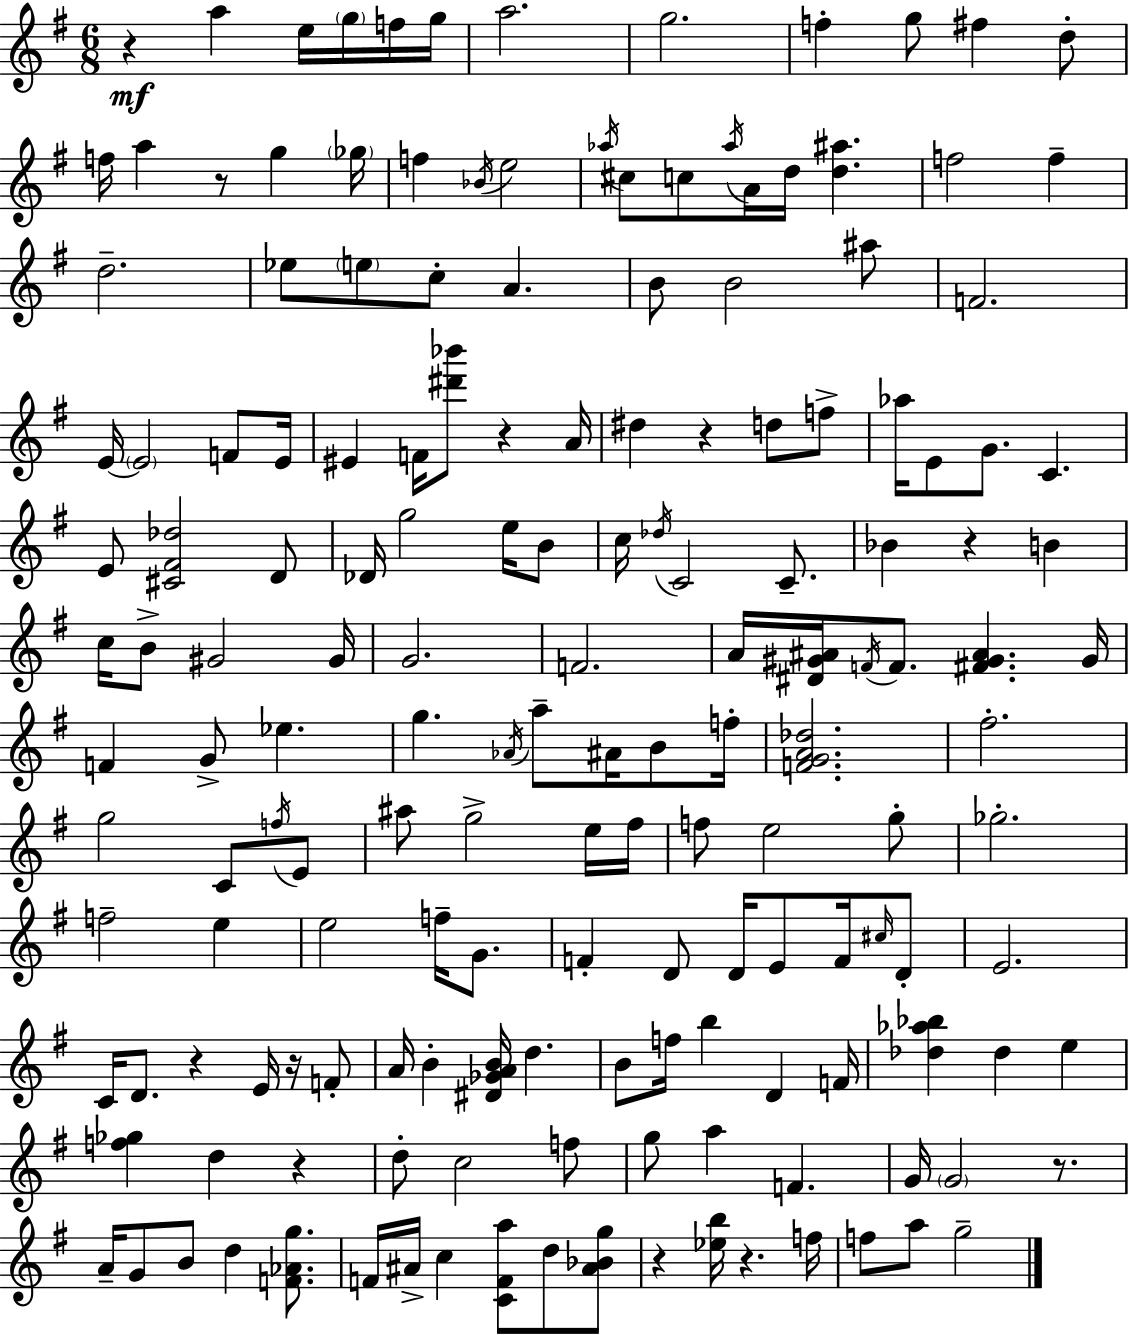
X:1
T:
M:6/8
L:1/8
K:Em
!mf!z2 a2 e/2 g/2 =f/2 g/2 | a6 | g6 | .=f2 g ^f2 .d |
=f/2 a2 z g2 _g/2 | =f2 {/_B/2} e4 | {/_a/2} ^c =c {/_a/2} =A/2 d/2 [d^a]3 | =f4 !tenuto!=f2 |
!tenuto!d6 | _e =e .c A3 | B B4 ^a | =F6 |
E/2- E4 =F E/2 | ^E2 =F/2 [^d'_b'] z2 A/2 | ^d2 z2 =d !accent!=f | _a/2 E G3/2 C3 |
E [^CF_d]4 =D | _D/2 g4 e/2 B | c/2 {/_d/2} C4 !tenuto!C3/2 | _B2 z2 =B2 |
c/2 !accent!B ^G4 ^G/2 | G6 | =F6 | A/2 [^D^G^A]/2 {/=F/2} =F3/2 [^F^G^A]3 ^G/2 |
=F2 !accent!G _e3 | g3 {/_A/2} !tenuto!=a ^A/2 B .=f/2 | [=FGA_d]6 | .f6 |
g4 C {/=f/2} E | ^a !accent!g4 e/2 f/2 | =f e4 .g | ._g6 |
!tenuto!=f4 e2 | e4 !tenuto!=f/2 G3/2 | .=F2 D D/2 E =F/2 {^c/2} .D | E6 |
C/2 D3/2 z2 E/2 z/2 .=F | A/2 .B2 [^D_GAB]/2 =d3 | B =f/2 b2 D2 =F/2 | [_d_a_b]2 _d2 e2 |
[=f_g]2 d2 z2 | .d c4 =f | g a2 =F3 | G/2 G4 z3/2 |
!tenuto!A/2 G B d2 [=F_Ag]3/2 | =F/2 !accent!^A/2 c2 [C=F=a] d [^A_Bg] | z2 [_eb]/2 z3 =f/2 | =f a !tenuto!g4 |]